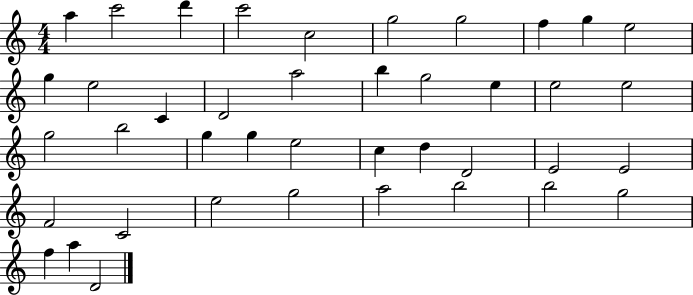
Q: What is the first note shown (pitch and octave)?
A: A5